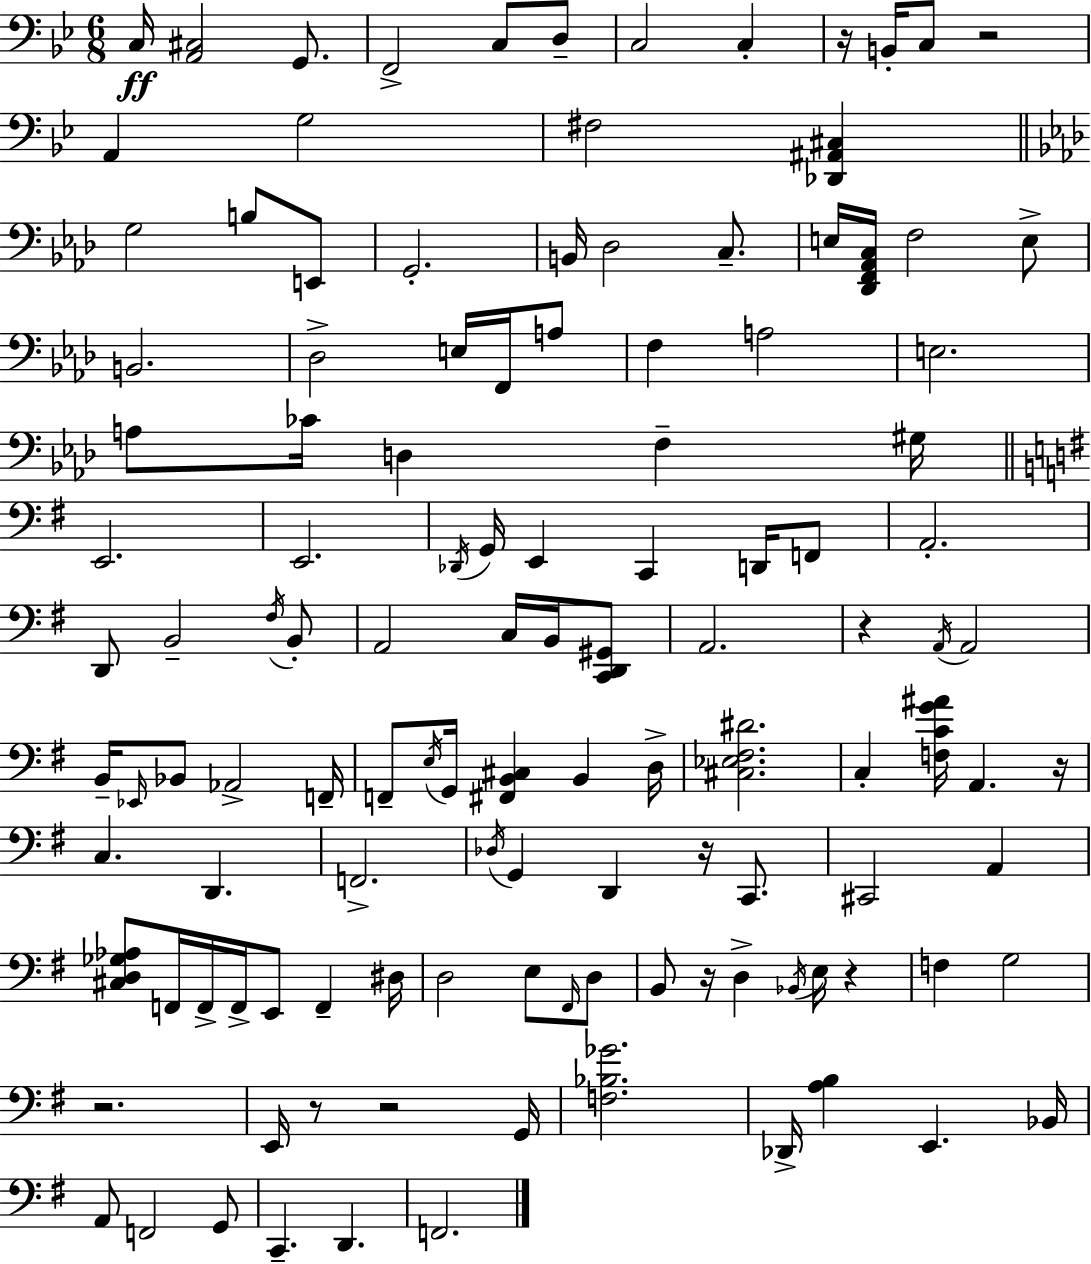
X:1
T:
M:6/8
L:1/8
K:Gm clef=bass
!ff!C,/2 [A,,^C,]4 G,,3/2 | !accent!F,,4 C, !tenuto!D, | C,4 .C,2 | z/2 .=B,,/2 C, z4 |
A,,2 G,4 | ^F,4 [_D,,^A,,^C,]2 ||
K:Fm clef=bass
G,4 =B, =E,, | .G,,6 | =B,,/2 D,4 !tenuto!C,3/2 | =E,/2 [D,,F,,A,,C,]/2 F,4 !accent!=E, |
=B,,6 | !accent!D,4 =E,/2 F,,/2 =A, | F,2 =A,4 | =E,6 |
=A, _C/2 =D,2 !tenuto!F,2 ^G,/2 ||
K:Em clef=bass
E,,6 | E,,6 | {/_D,,/2} G,,/2 E,,2 C,,2 =D,,/2 =F,, | .A,,6 |
D,, !tenuto!B,,4 {/F,/2} .B,, | A,,4 C,/2 B,,/2 [C,,D,,^G,,] | A,,6 | z2 {/A,,/2} A,,4 |
!tenuto!B,,/2 {_E,,/2} _B,, !accent!_A,,4 !tenuto!=F,,/2 | !tenuto!=F,, {/E,/2} G,,/2 [^F,,B,,^C,]2 B,,2 !accent!D,/2 | [^C,_E,F,^D]6 | .C,2 [=F,CG^A]/2 =A,,3 z/2 |
C,3 D,,3 | !accent!=F,,6 | {/_D,/2} G,,2 =D,,2 z/2 C,,3/2 | ^C,,4 A,,2 |
[^C,D,_G,_A,] =F,,/2 !accent!=F,,/2 !accent!=F,,/2 E,, !tenuto!=F,,2 ^D,/2 | D,4 E, {F,,/2} D, | B,, z/2 !accent!D,2 {/_B,,/2} E,/2 z2 | =F,2 G,4 |
z6 | E,,/2 z z4 G,,/2 | [=F,_B,_G]6 | !accent!_D,,/2 [A,B,]2 E,,3 _B,,/2 |
A,, =F,,4 G,, | !tenuto!C,,3 D,,3 | =F,,6 |]